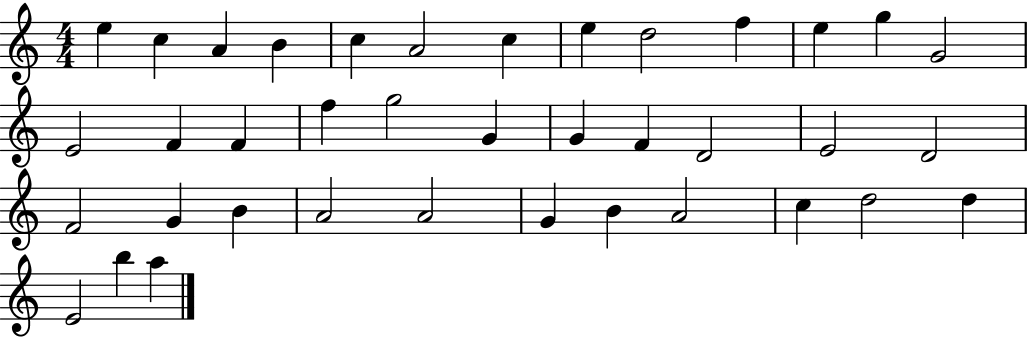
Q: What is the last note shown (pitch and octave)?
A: A5